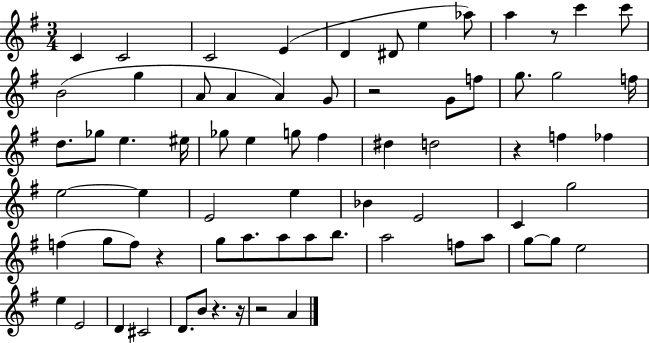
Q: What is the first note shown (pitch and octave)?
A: C4